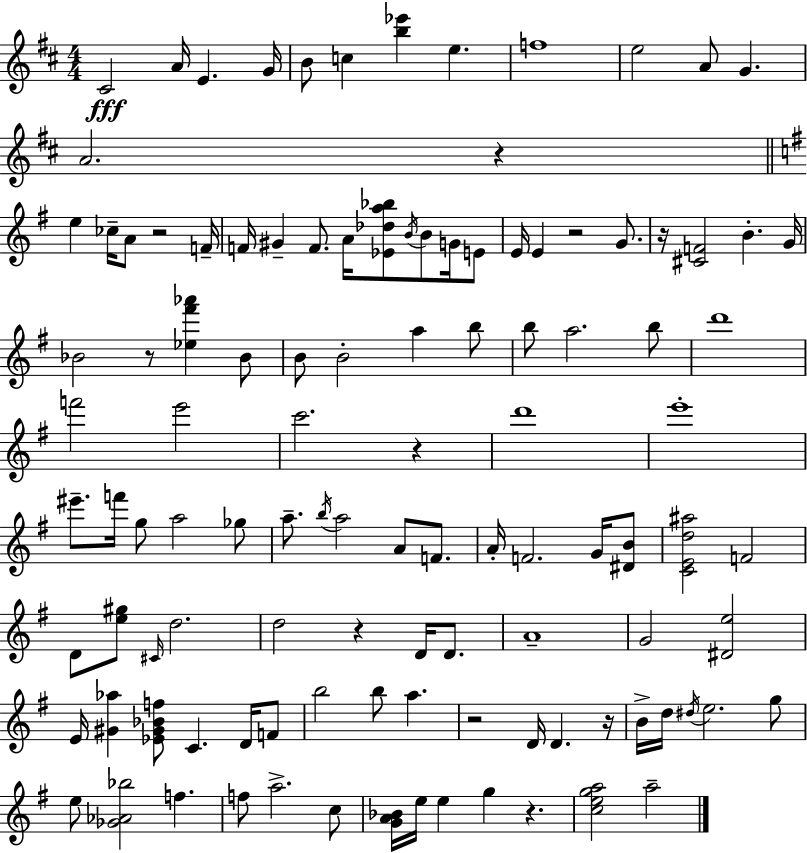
{
  \clef treble
  \numericTimeSignature
  \time 4/4
  \key d \major
  cis'2\fff a'16 e'4. g'16 | b'8 c''4 <b'' ees'''>4 e''4. | f''1 | e''2 a'8 g'4. | \break a'2. r4 | \bar "||" \break \key g \major e''4 ces''16-- a'8 r2 f'16-- | f'16 gis'4-- f'8. a'16 <ees' des'' a'' bes''>8 \acciaccatura { b'16 } b'8 g'16 e'8 | e'16 e'4 r2 g'8. | r16 <cis' f'>2 b'4.-. g'16 | \break bes'2 r8 <ees'' fis''' aes'''>4 bes'8 | b'8 b'2-. a''4 b''8 | b''8 a''2. b''8 | d'''1 | \break f'''2 e'''2 | c'''2. r4 | d'''1 | e'''1-. | \break eis'''8.-- f'''16 g''8 a''2 ges''8 | a''8.-- \acciaccatura { b''16 } a''2 a'8 f'8. | a'16-. f'2. g'16 <dis' b'>8 | <c' e' d'' ais''>2 f'2 | \break d'8 <e'' gis''>8 \grace { cis'16 } d''2. | d''2 r4 d'16 d'8. | a'1-- | g'2 <dis' e''>2 | \break e'16 <gis' aes''>4 <ees' gis' bes' f''>8 c'4. d'16 f'8 | b''2 b''8 a''4. | r2 d'16 d'4. r16 | b'16-> d''16 \acciaccatura { dis''16 } e''2. g''8 | \break e''8 <ges' aes' bes''>2 f''4. | f''8 a''2.-> c''8 | <g' a' bes'>16 e''16 e''4 g''4 r4. | <c'' e'' g'' a''>2 a''2-- | \break \bar "|."
}